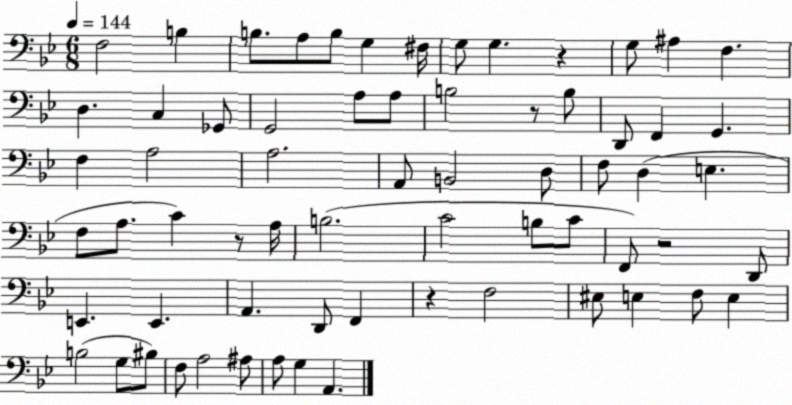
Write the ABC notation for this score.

X:1
T:
M:6/8
L:1/8
Q:1/4=144
K:Bb clef=bass
F,4 =B,2 | =B,3/2 A, =B, G,2 ^F,/2 | G, G,3 z2 | G, ^A,2 F,3 |
D,3 C,2 _G,, | G,,4 A, A, | =B,4 z =B, | D,, F,,2 G,,3 |
F,2 A,4 | A,6 | A,, =B,,4 D, | F, (D,2 =E,3 |
F, A,3/2 C2) z A,/2 | (=B,6 | C4 =B, C | F,,) z4 D,, |
=E,,3 =E,,3 | A,,3 D,, F,,2 | z2 F,4 | ^E, =E,2 F, =E,2 |
(=B,4 G, ^B,) | F, A,4 ^A, | A, G,2 A,,3 |]